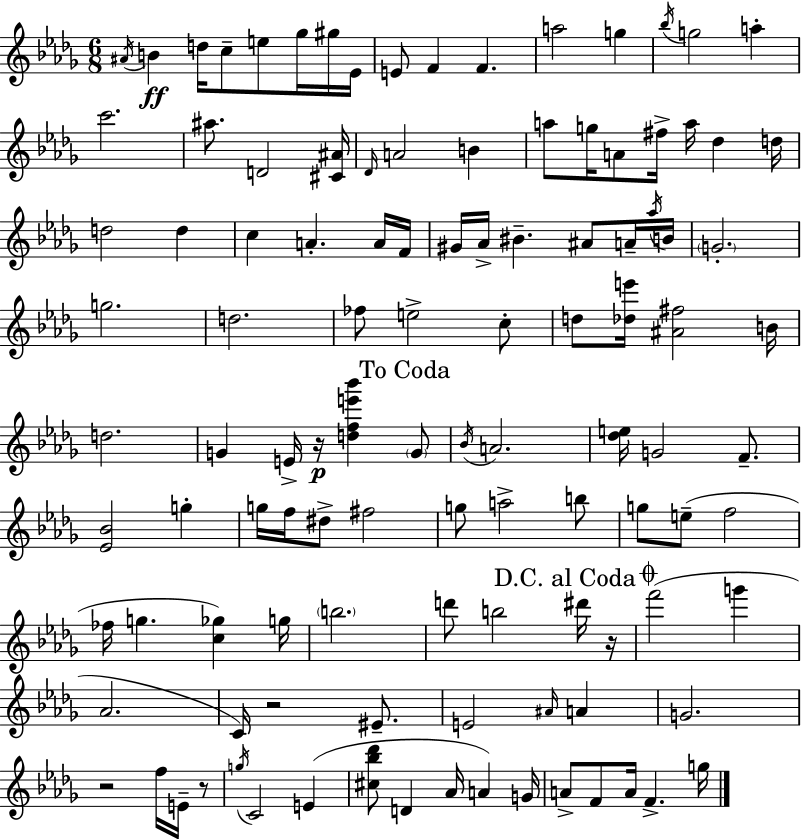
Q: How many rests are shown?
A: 5